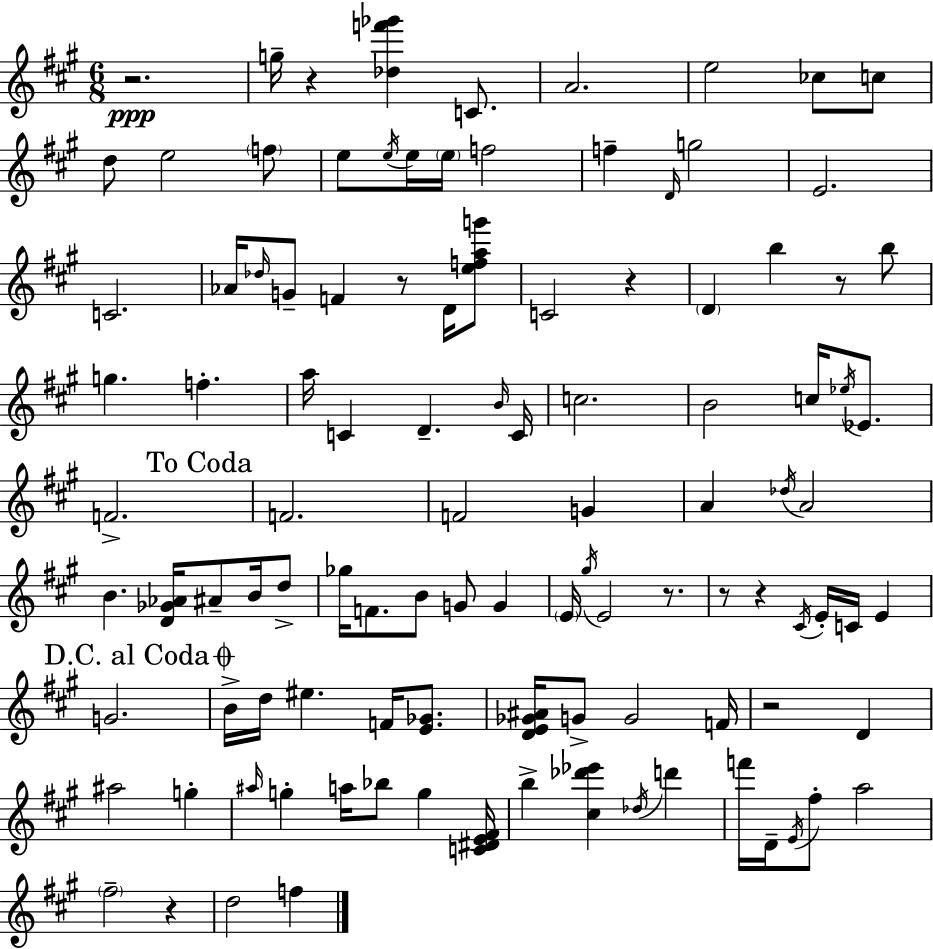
{
  \clef treble
  \numericTimeSignature
  \time 6/8
  \key a \major
  r2.\ppp | g''16-- r4 <des'' f''' ges'''>4 c'8. | a'2. | e''2 ces''8 c''8 | \break d''8 e''2 \parenthesize f''8 | e''8 \acciaccatura { e''16 } e''16 \parenthesize e''16 f''2 | f''4-- \grace { d'16 } g''2 | e'2. | \break c'2. | aes'16 \grace { des''16 } g'8-- f'4 r8 d'16 <e'' f'' a'' g'''>8 | c'2 r4 | \parenthesize d'4 b''4 r8 b''8 | \break g''4. f''4.-. | a''16 c'4 d'4.-- \grace { b'16 } c'16 | c''2. | b'2 c''16 \acciaccatura { ees''16 } ees'8. | \break f'2.-> | \once \override Score.RehearsalMark.break-visibility = #begin-of-line-invisible \once \override Score.RehearsalMark.self-alignment-X = #RIGHT \mark "To Coda" f'2. | f'2 g'4 | a'4 \acciaccatura { des''16 } a'2 | \break b'4. <d' ges' aes'>16 ais'8-- b'16 d''8-> | ges''16 f'8. b'8 g'8 g'4 | \parenthesize e'16 \acciaccatura { gis''16 } e'2 r8. | r8 r4 \acciaccatura { cis'16 } e'16-. c'16 e'4 | \break g'2. | \once \override Score.RehearsalMark.break-visibility = #begin-of-line-invisible \once \override Score.RehearsalMark.self-alignment-X = #RIGHT \mark "D.C. al Coda" <>^\markup { \musicglyph "scripts.coda" } b'16-> d''16 eis''4. f'16 <e' ges'>8. | <d' e' ges' ais'>16 g'8-> g'2 f'16 | r2 d'4 | \break ais''2 g''4-. | \grace { ais''16 } g''4-. a''16 bes''8 g''4 <c' dis' e' fis'>16 | b''4-> <cis'' des''' ees'''>4 \acciaccatura { des''16 } d'''4 | f'''16 d'16-- \acciaccatura { e'16 } fis''8-. a''2 | \break \parenthesize fis''2-- r4 | d''2 f''4 | \bar "|."
}